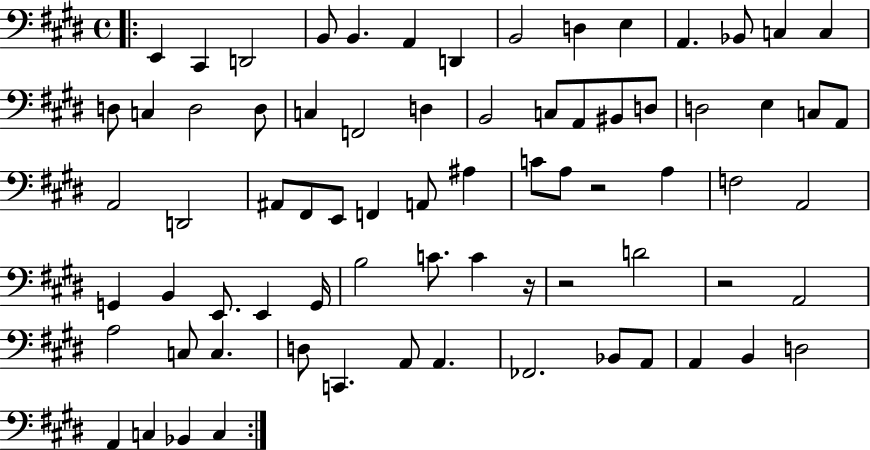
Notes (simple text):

E2/q C#2/q D2/h B2/e B2/q. A2/q D2/q B2/h D3/q E3/q A2/q. Bb2/e C3/q C3/q D3/e C3/q D3/h D3/e C3/q F2/h D3/q B2/h C3/e A2/e B#2/e D3/e D3/h E3/q C3/e A2/e A2/h D2/h A#2/e F#2/e E2/e F2/q A2/e A#3/q C4/e A3/e R/h A3/q F3/h A2/h G2/q B2/q E2/e. E2/q G2/s B3/h C4/e. C4/q R/s R/h D4/h R/h A2/h A3/h C3/e C3/q. D3/e C2/q. A2/e A2/q. Fb2/h. Bb2/e A2/e A2/q B2/q D3/h A2/q C3/q Bb2/q C3/q